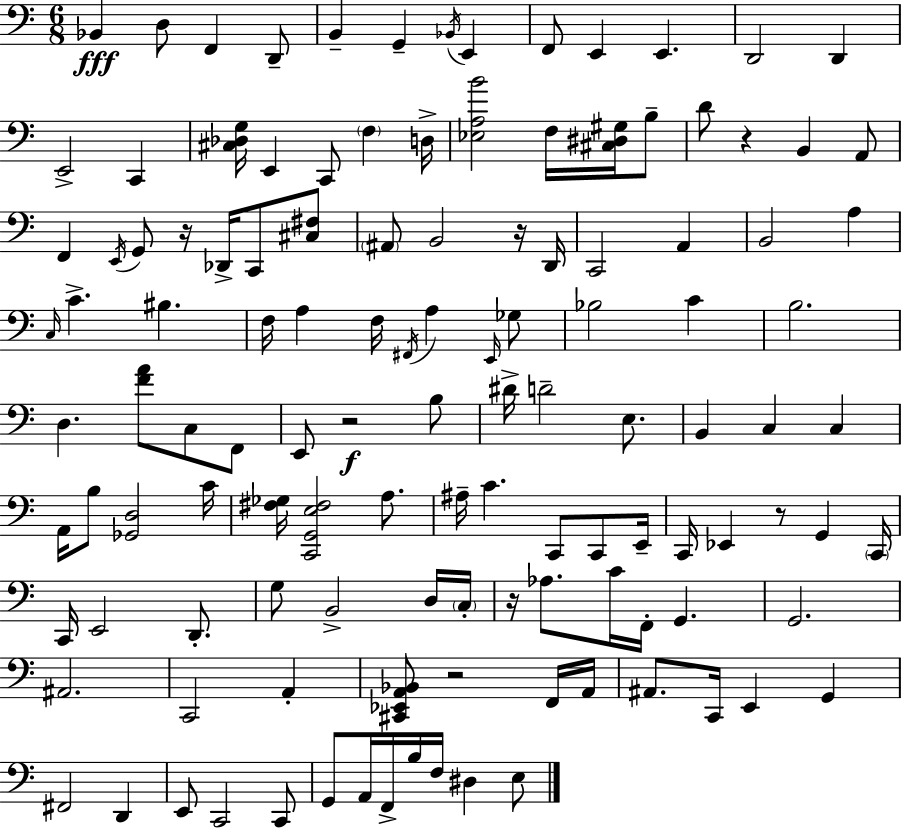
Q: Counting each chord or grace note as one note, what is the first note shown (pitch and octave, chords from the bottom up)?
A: Bb2